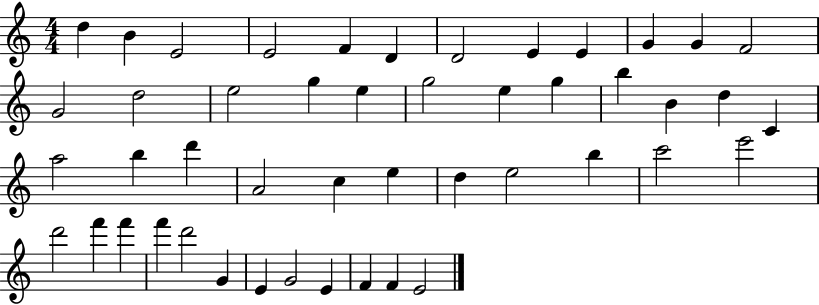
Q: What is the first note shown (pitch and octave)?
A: D5